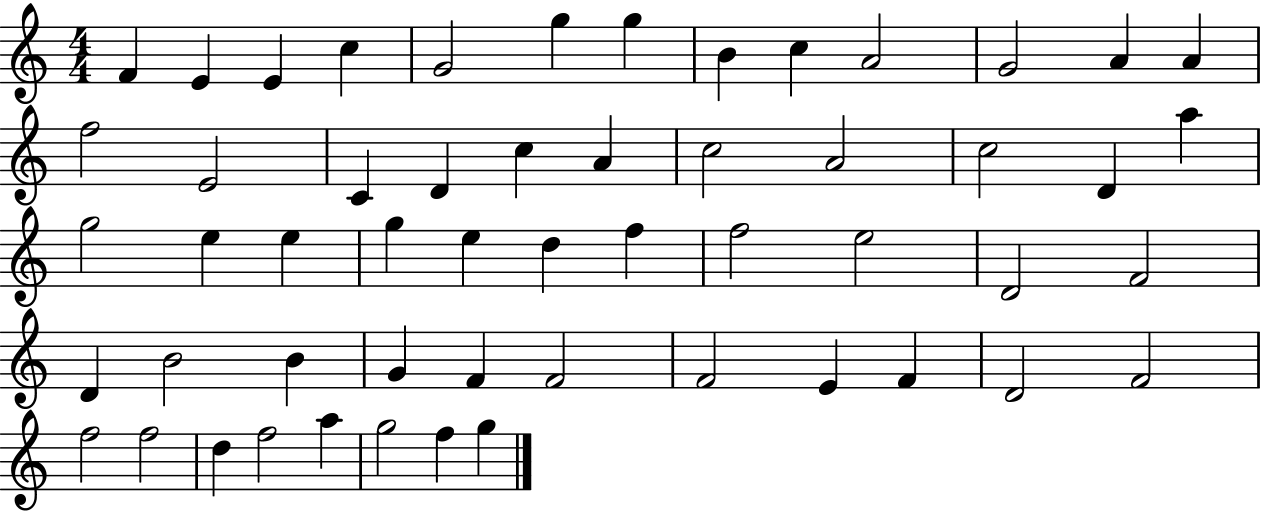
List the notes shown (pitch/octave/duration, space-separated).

F4/q E4/q E4/q C5/q G4/h G5/q G5/q B4/q C5/q A4/h G4/h A4/q A4/q F5/h E4/h C4/q D4/q C5/q A4/q C5/h A4/h C5/h D4/q A5/q G5/h E5/q E5/q G5/q E5/q D5/q F5/q F5/h E5/h D4/h F4/h D4/q B4/h B4/q G4/q F4/q F4/h F4/h E4/q F4/q D4/h F4/h F5/h F5/h D5/q F5/h A5/q G5/h F5/q G5/q